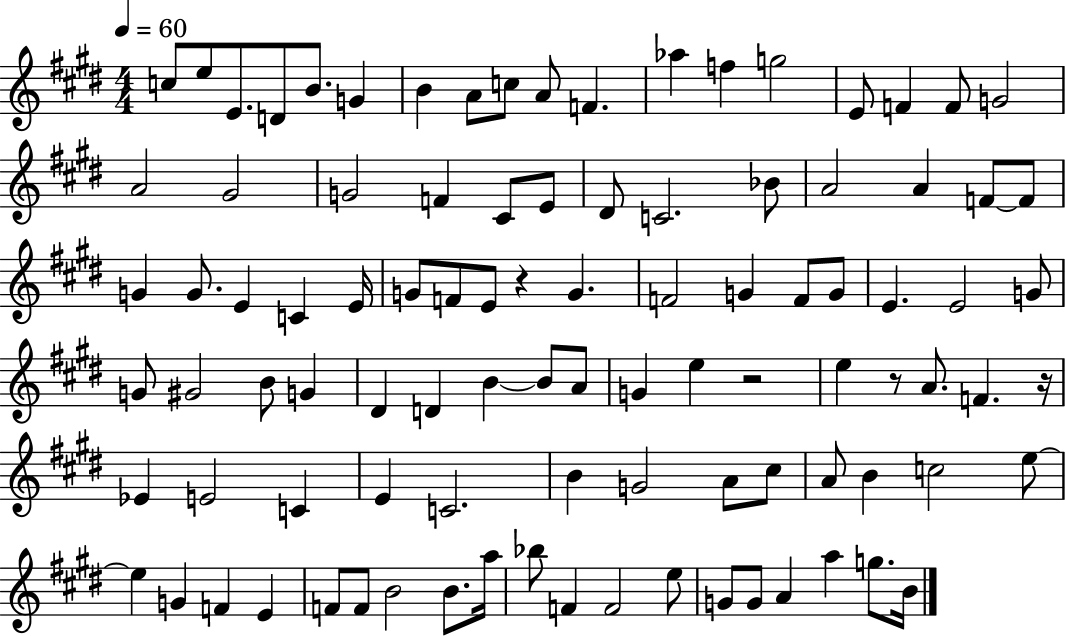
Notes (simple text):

C5/e E5/e E4/e. D4/e B4/e. G4/q B4/q A4/e C5/e A4/e F4/q. Ab5/q F5/q G5/h E4/e F4/q F4/e G4/h A4/h G#4/h G4/h F4/q C#4/e E4/e D#4/e C4/h. Bb4/e A4/h A4/q F4/e F4/e G4/q G4/e. E4/q C4/q E4/s G4/e F4/e E4/e R/q G4/q. F4/h G4/q F4/e G4/e E4/q. E4/h G4/e G4/e G#4/h B4/e G4/q D#4/q D4/q B4/q B4/e A4/e G4/q E5/q R/h E5/q R/e A4/e. F4/q. R/s Eb4/q E4/h C4/q E4/q C4/h. B4/q G4/h A4/e C#5/e A4/e B4/q C5/h E5/e E5/q G4/q F4/q E4/q F4/e F4/e B4/h B4/e. A5/s Bb5/e F4/q F4/h E5/e G4/e G4/e A4/q A5/q G5/e. B4/s